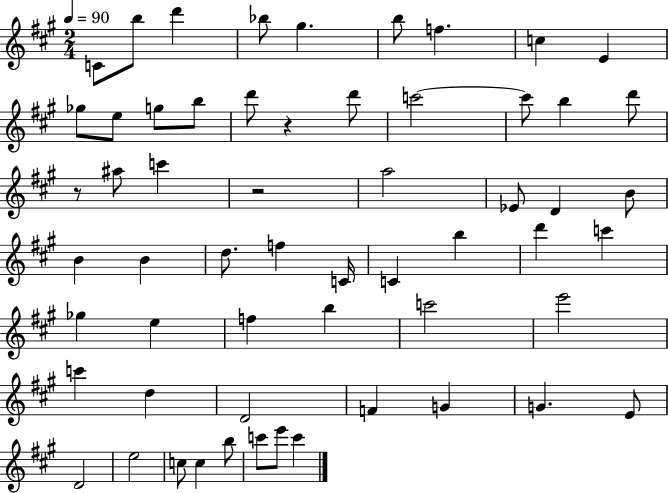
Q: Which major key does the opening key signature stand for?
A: A major